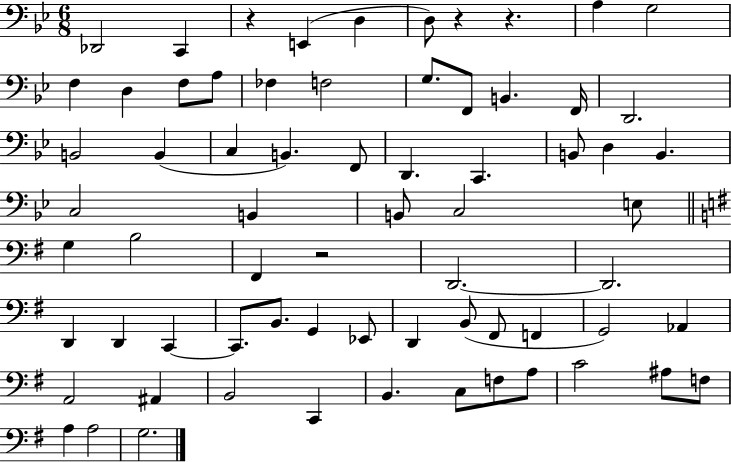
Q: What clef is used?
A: bass